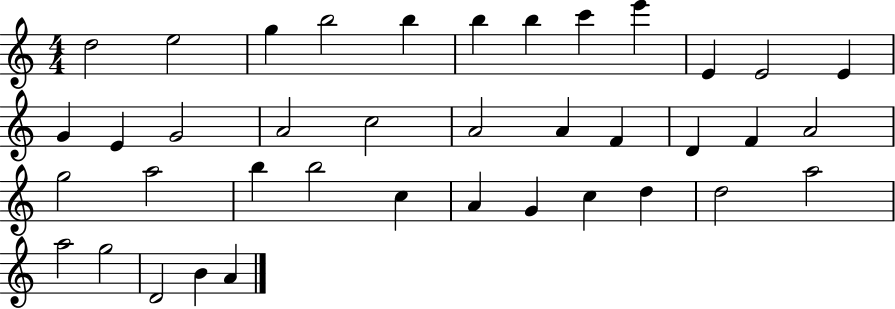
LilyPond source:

{
  \clef treble
  \numericTimeSignature
  \time 4/4
  \key c \major
  d''2 e''2 | g''4 b''2 b''4 | b''4 b''4 c'''4 e'''4 | e'4 e'2 e'4 | \break g'4 e'4 g'2 | a'2 c''2 | a'2 a'4 f'4 | d'4 f'4 a'2 | \break g''2 a''2 | b''4 b''2 c''4 | a'4 g'4 c''4 d''4 | d''2 a''2 | \break a''2 g''2 | d'2 b'4 a'4 | \bar "|."
}